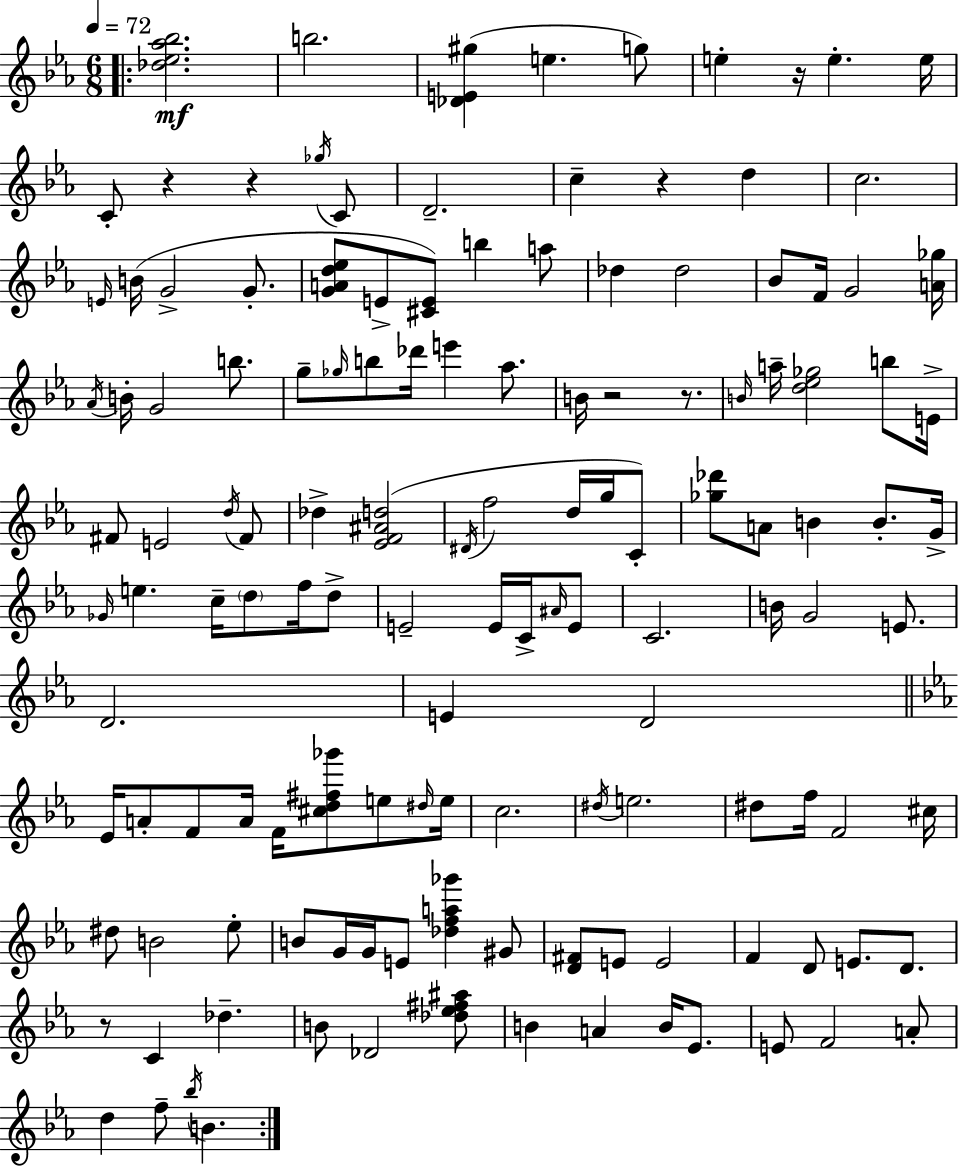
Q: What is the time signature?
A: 6/8